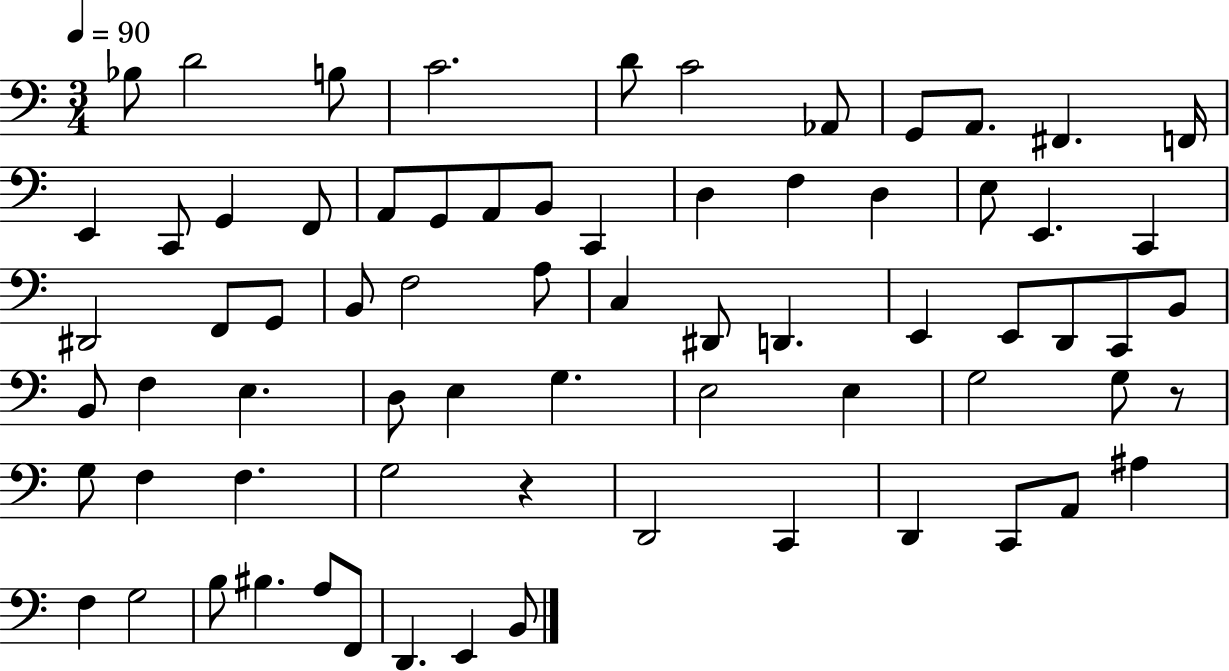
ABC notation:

X:1
T:
M:3/4
L:1/8
Q:1/4=90
K:C clef=bass
_B, D4 =B, | C6 | D C4 _A,, | G,, A,,3/2 ^F,,3 =F,,/2 |
E,,2 C,, G,,2 F,, | A,, G,, A,, B,, C,,2 | D,2 F,2 D,2 | E, E,,3 C,,2 |
^D,,4 F,, G,, | B,, F,4 A, | C,2 ^D,, =D,,3 | E,,2 E,, D,, C,, B,, |
B,, F,2 E,3 | D, E,2 G,3 | E,4 E,2 | G,4 G, z |
G, F,2 F,3 | G,4 z2 | D,,4 C,,2 | D,,2 C,, A,, ^A,2 |
F,2 G,4 | B, ^B,3 A, F,, | D,,3 E,,2 B,, |]